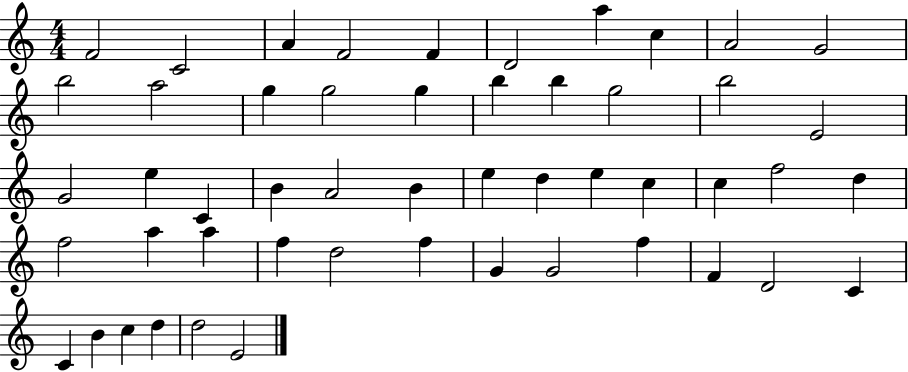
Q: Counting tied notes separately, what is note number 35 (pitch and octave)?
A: A5